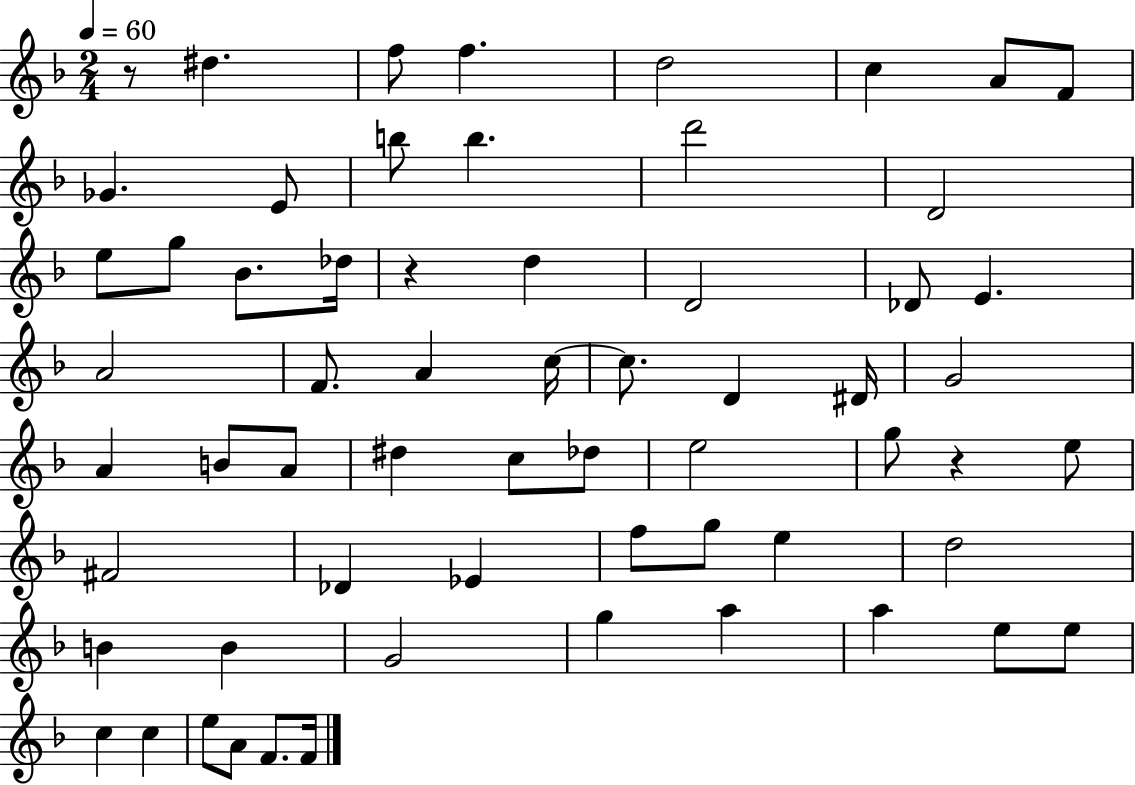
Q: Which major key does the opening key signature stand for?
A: F major